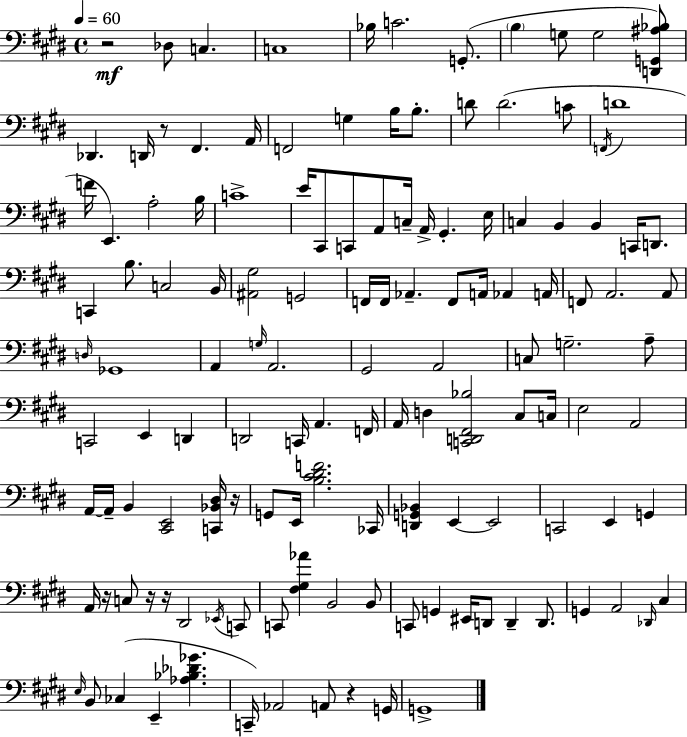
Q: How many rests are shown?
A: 7